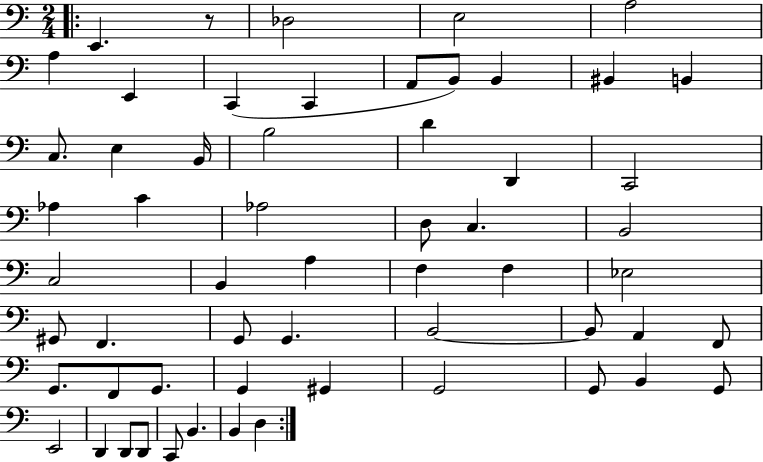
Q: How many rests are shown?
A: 1